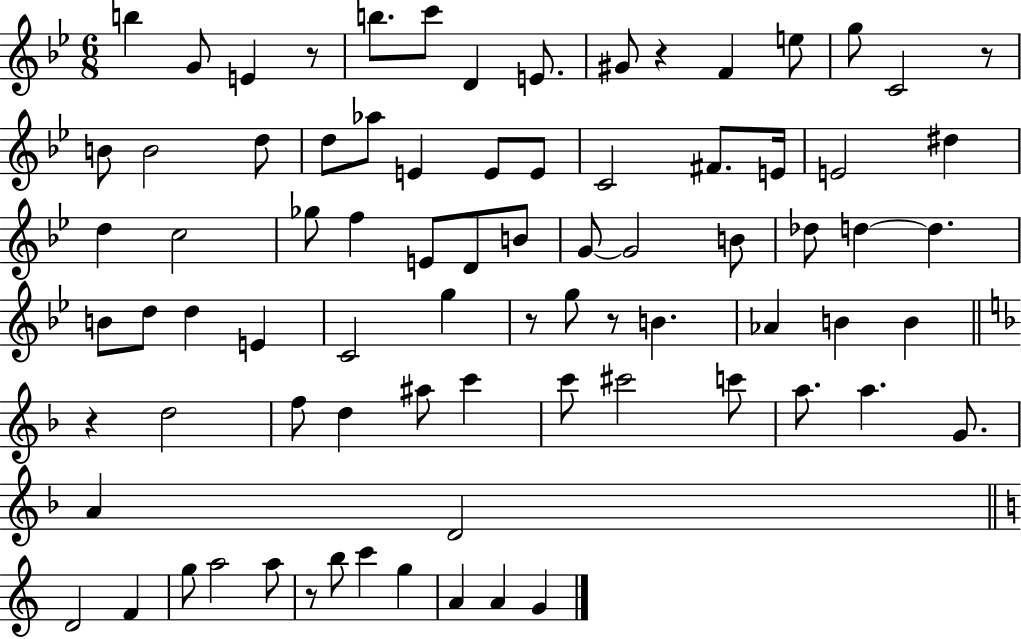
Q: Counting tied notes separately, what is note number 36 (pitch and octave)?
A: Db5